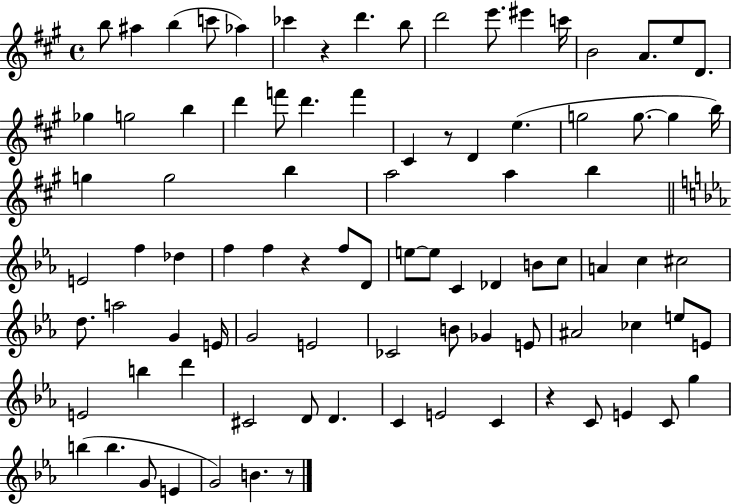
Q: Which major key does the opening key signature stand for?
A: A major